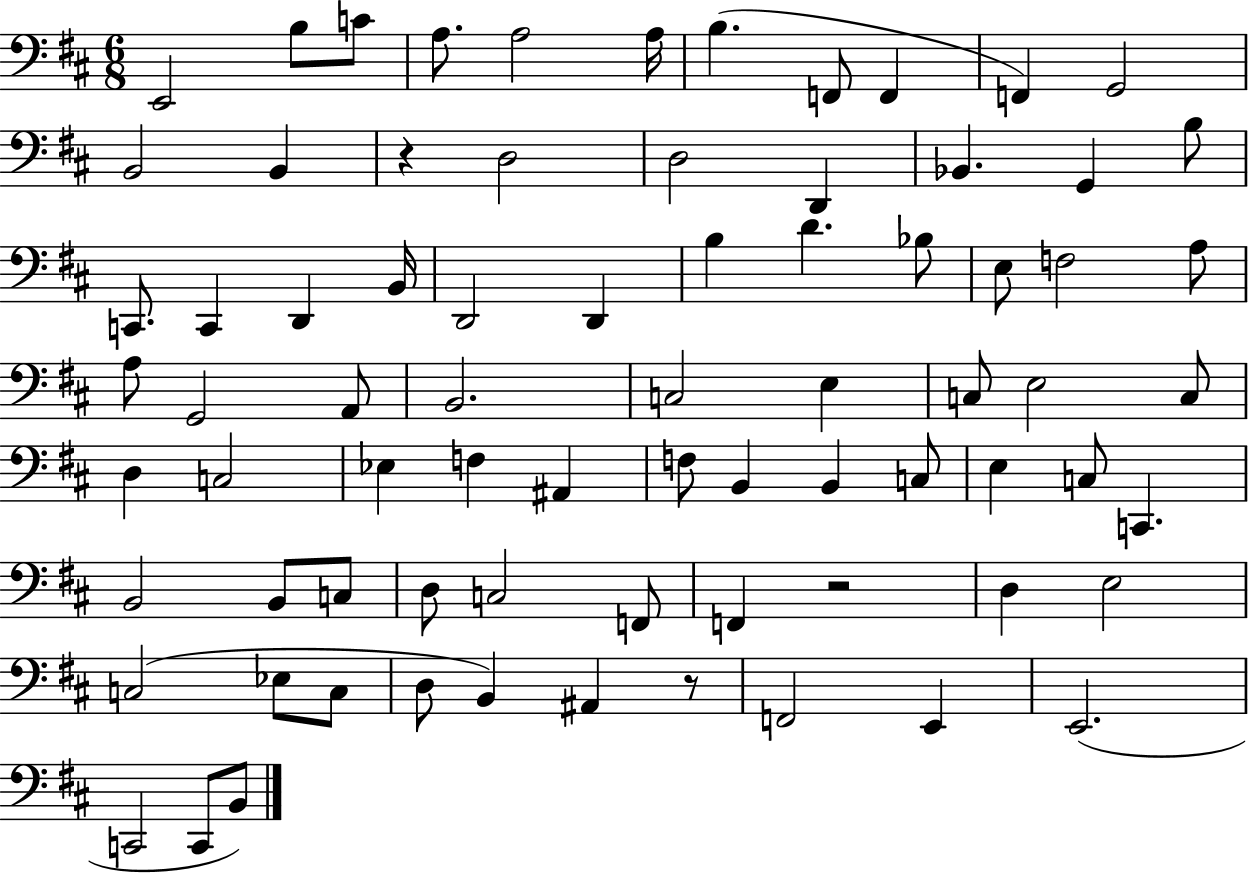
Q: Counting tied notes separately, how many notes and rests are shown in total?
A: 76